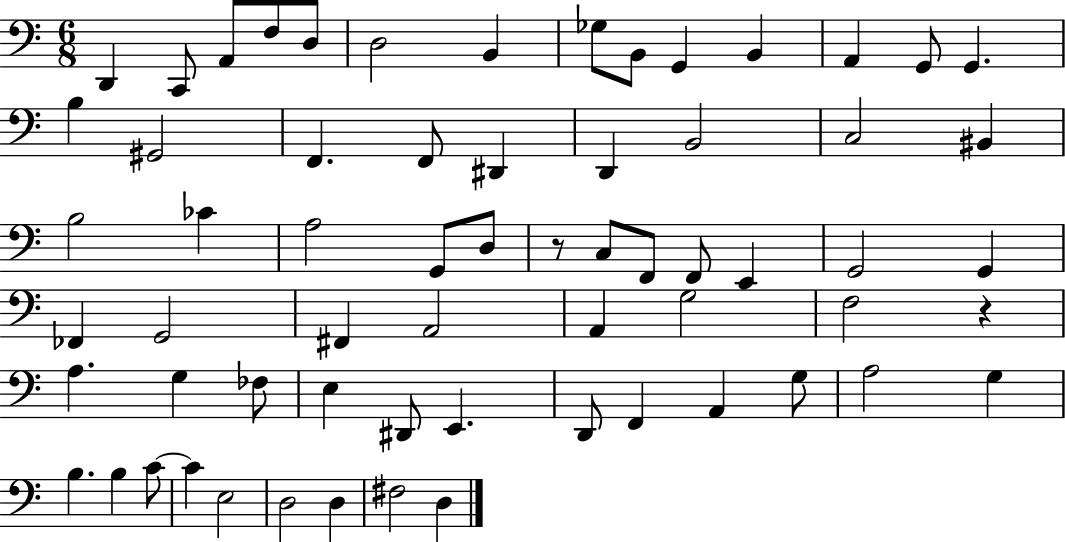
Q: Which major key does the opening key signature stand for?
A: C major